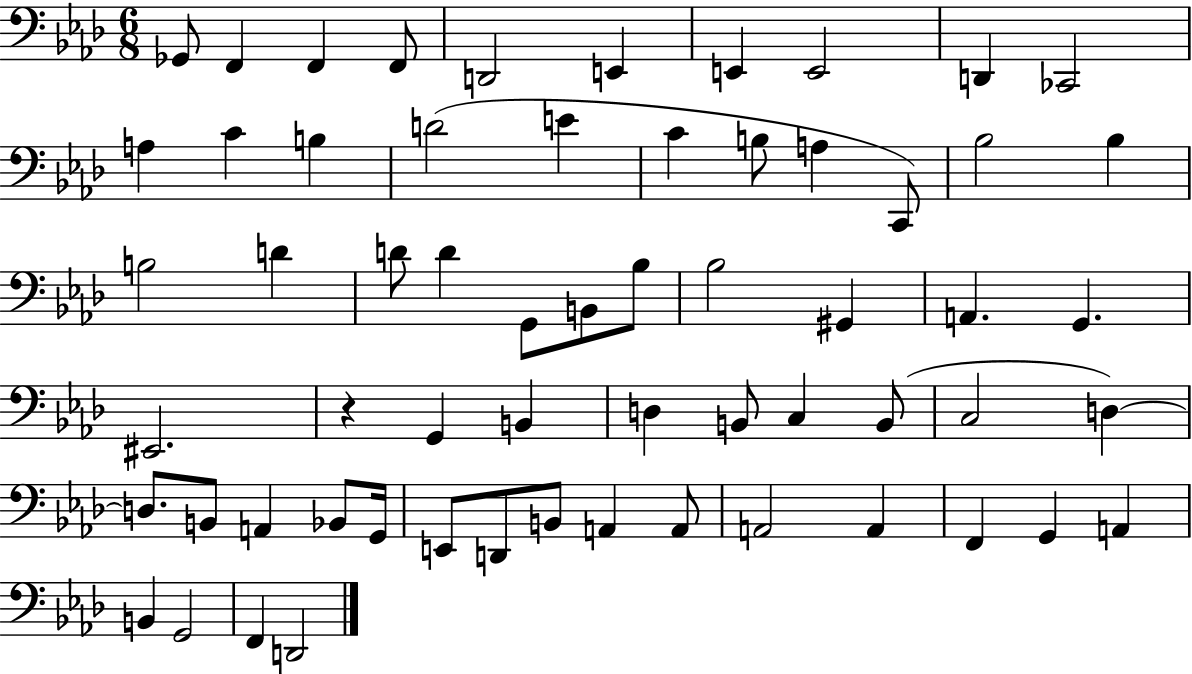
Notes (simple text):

Gb2/e F2/q F2/q F2/e D2/h E2/q E2/q E2/h D2/q Cb2/h A3/q C4/q B3/q D4/h E4/q C4/q B3/e A3/q C2/e Bb3/h Bb3/q B3/h D4/q D4/e D4/q G2/e B2/e Bb3/e Bb3/h G#2/q A2/q. G2/q. E#2/h. R/q G2/q B2/q D3/q B2/e C3/q B2/e C3/h D3/q D3/e. B2/e A2/q Bb2/e G2/s E2/e D2/e B2/e A2/q A2/e A2/h A2/q F2/q G2/q A2/q B2/q G2/h F2/q D2/h